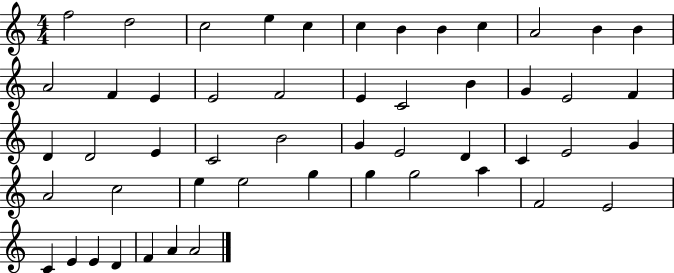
{
  \clef treble
  \numericTimeSignature
  \time 4/4
  \key c \major
  f''2 d''2 | c''2 e''4 c''4 | c''4 b'4 b'4 c''4 | a'2 b'4 b'4 | \break a'2 f'4 e'4 | e'2 f'2 | e'4 c'2 b'4 | g'4 e'2 f'4 | \break d'4 d'2 e'4 | c'2 b'2 | g'4 e'2 d'4 | c'4 e'2 g'4 | \break a'2 c''2 | e''4 e''2 g''4 | g''4 g''2 a''4 | f'2 e'2 | \break c'4 e'4 e'4 d'4 | f'4 a'4 a'2 | \bar "|."
}